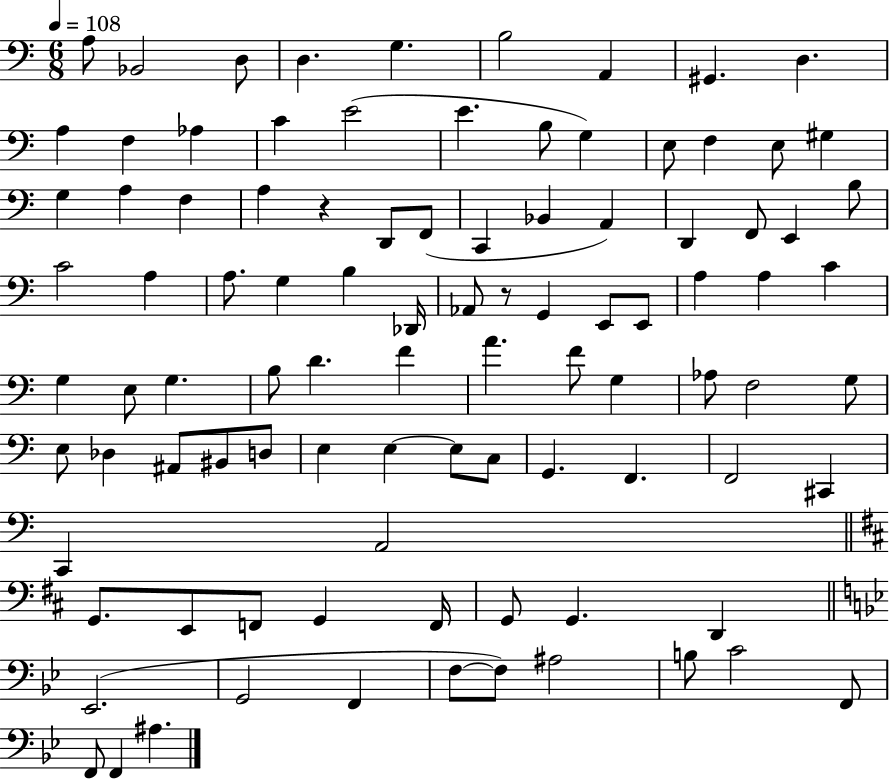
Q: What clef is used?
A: bass